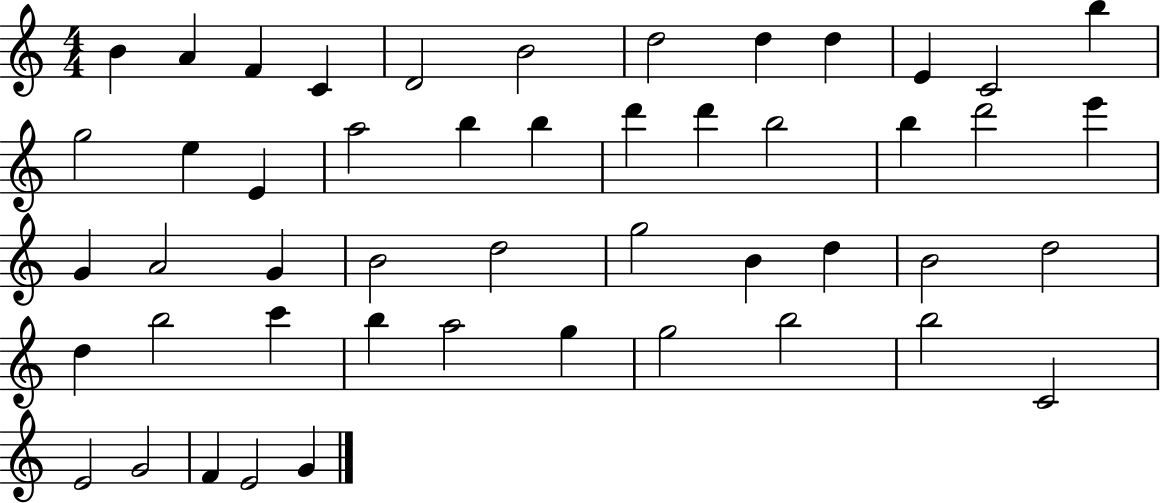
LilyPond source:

{
  \clef treble
  \numericTimeSignature
  \time 4/4
  \key c \major
  b'4 a'4 f'4 c'4 | d'2 b'2 | d''2 d''4 d''4 | e'4 c'2 b''4 | \break g''2 e''4 e'4 | a''2 b''4 b''4 | d'''4 d'''4 b''2 | b''4 d'''2 e'''4 | \break g'4 a'2 g'4 | b'2 d''2 | g''2 b'4 d''4 | b'2 d''2 | \break d''4 b''2 c'''4 | b''4 a''2 g''4 | g''2 b''2 | b''2 c'2 | \break e'2 g'2 | f'4 e'2 g'4 | \bar "|."
}